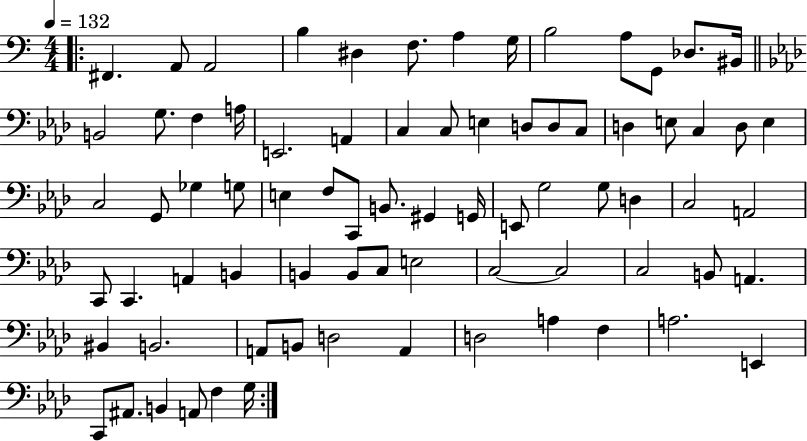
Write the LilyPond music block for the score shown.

{
  \clef bass
  \numericTimeSignature
  \time 4/4
  \key c \major
  \tempo 4 = 132
  \repeat volta 2 { \bar ".|:" fis,4. a,8 a,2 | b4 dis4 f8. a4 g16 | b2 a8 g,8 des8. bis,16 | \bar "||" \break \key f \minor b,2 g8. f4 a16 | e,2. a,4 | c4 c8 e4 d8 d8 c8 | d4 e8 c4 d8 e4 | \break c2 g,8 ges4 g8 | e4 f8 c,8 b,8. gis,4 g,16 | e,8 g2 g8 d4 | c2 a,2 | \break c,8 c,4. a,4 b,4 | b,4 b,8 c8 e2 | c2~ c2 | c2 b,8 a,4. | \break bis,4 b,2. | a,8 b,8 d2 a,4 | d2 a4 f4 | a2. e,4 | \break c,8 ais,8. b,4 a,8 f4 g16 | }
}